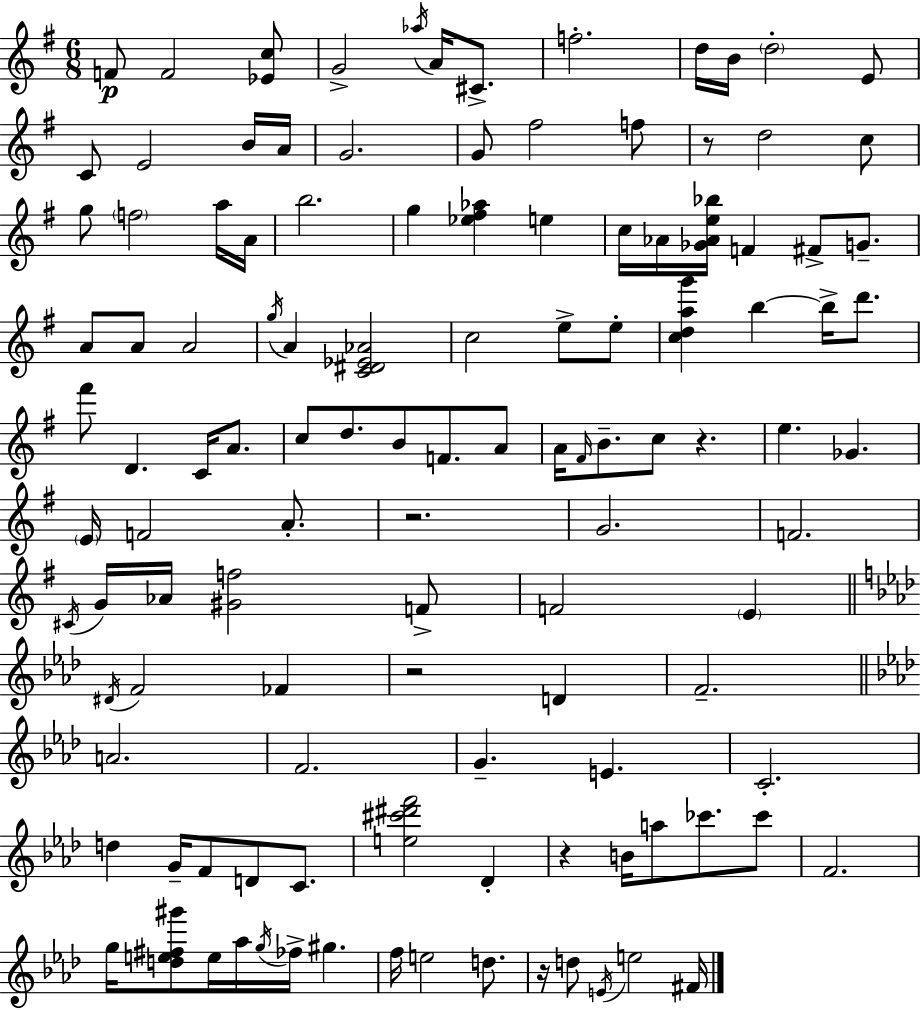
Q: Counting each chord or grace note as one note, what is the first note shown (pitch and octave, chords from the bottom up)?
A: F4